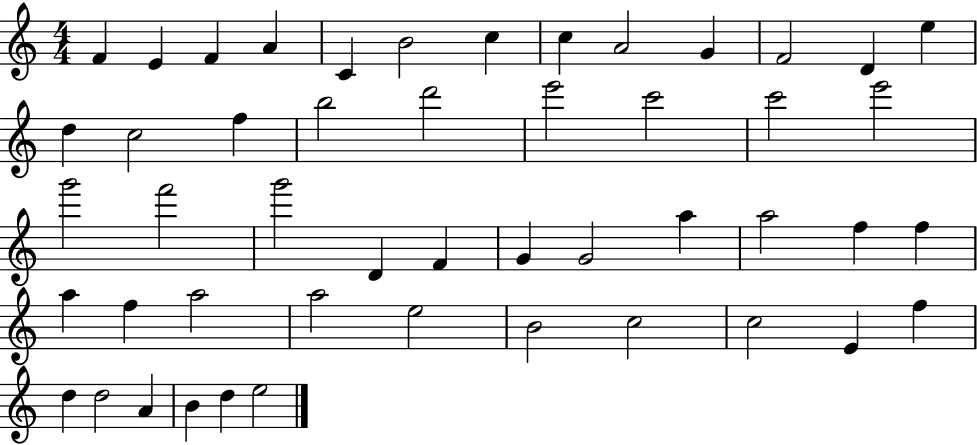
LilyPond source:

{
  \clef treble
  \numericTimeSignature
  \time 4/4
  \key c \major
  f'4 e'4 f'4 a'4 | c'4 b'2 c''4 | c''4 a'2 g'4 | f'2 d'4 e''4 | \break d''4 c''2 f''4 | b''2 d'''2 | e'''2 c'''2 | c'''2 e'''2 | \break g'''2 f'''2 | g'''2 d'4 f'4 | g'4 g'2 a''4 | a''2 f''4 f''4 | \break a''4 f''4 a''2 | a''2 e''2 | b'2 c''2 | c''2 e'4 f''4 | \break d''4 d''2 a'4 | b'4 d''4 e''2 | \bar "|."
}